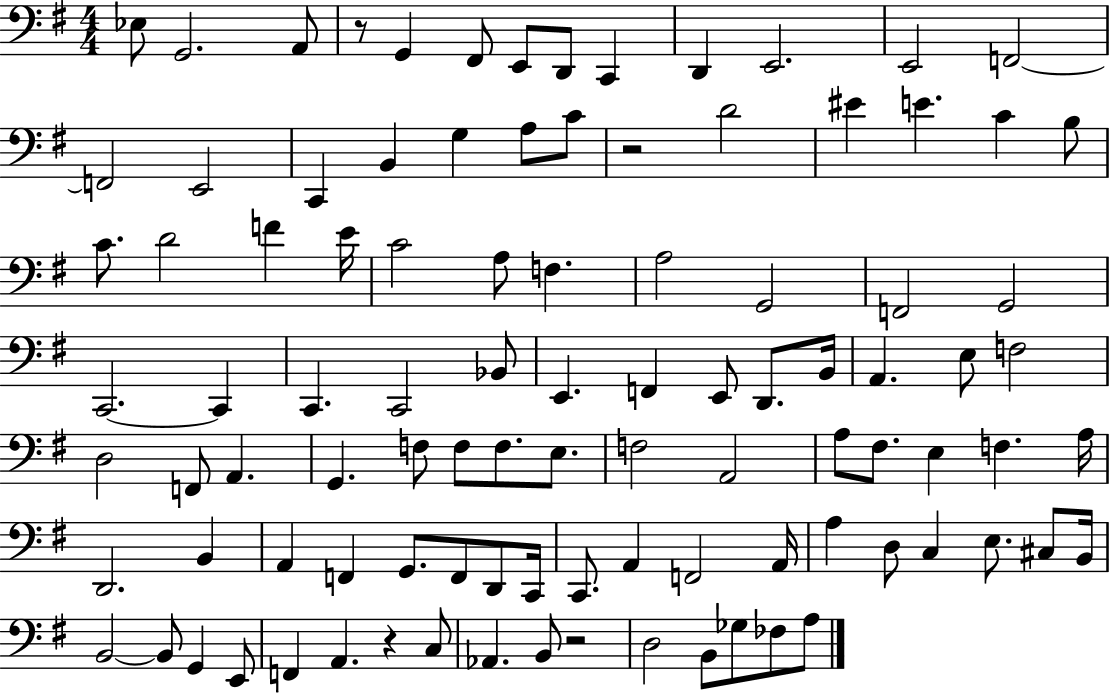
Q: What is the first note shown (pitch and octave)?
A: Eb3